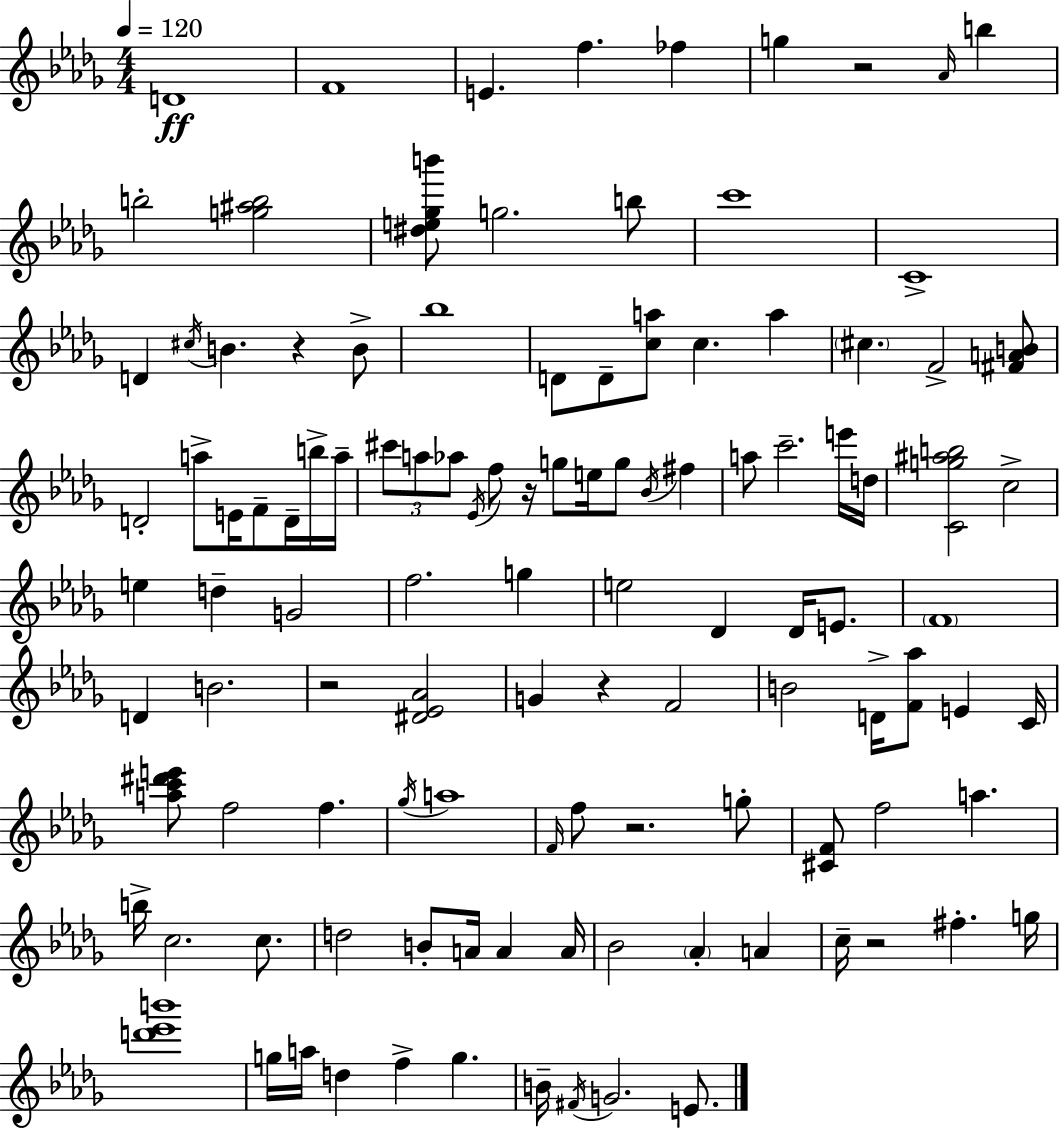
D4/w F4/w E4/q. F5/q. Fb5/q G5/q R/h {Ab4/s} B5/q B5/h [G5,A#5,B5]/h [D#5,E5,Gb5,B6]/e G5/h. B5/e C6/w C4/w D4/q {C#5/s} B4/q. R/q B4/e Bb5/w D4/e D4/e [C5,A5]/e C5/q. A5/q C#5/q. F4/h [F#4,A4,B4]/e D4/h A5/e E4/s F4/e D4/s B5/s A5/s 3(C#6/e A5/e Ab5/e) {Eb4/s} F5/e R/s G5/e E5/s G5/e {Bb4/s} F#5/q A5/e C6/h. E6/s D5/s [C4,G5,A#5,B5]/h C5/h E5/q D5/q G4/h F5/h. G5/q E5/h Db4/q Db4/s E4/e. F4/w D4/q B4/h. R/h [D#4,Eb4,Ab4]/h G4/q R/q F4/h B4/h D4/s [F4,Ab5]/e E4/q C4/s [A5,C6,D#6,E6]/e F5/h F5/q. {Gb5/s} A5/w {F4/s} F5/e R/h. G5/e [C#4,F4]/e F5/h A5/q. B5/s C5/h. C5/e. D5/h B4/e A4/s A4/q A4/s Bb4/h Ab4/q A4/q C5/s R/h F#5/q. G5/s [D6,Eb6,B6]/w G5/s A5/s D5/q F5/q G5/q. B4/s {F#4/s} G4/h. E4/e.